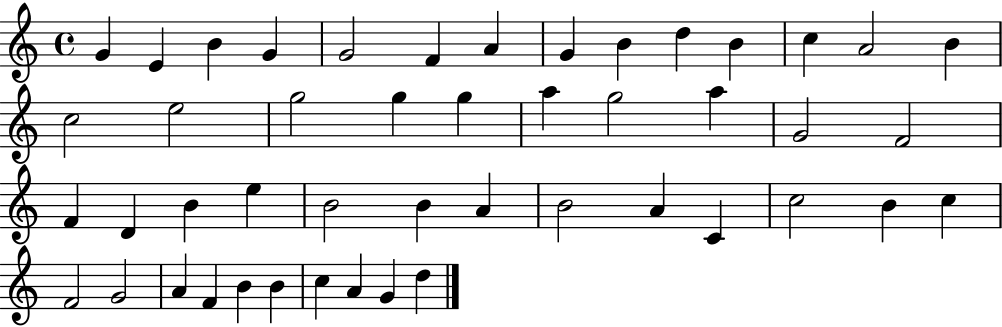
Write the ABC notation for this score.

X:1
T:
M:C
L:1/8
K:C
G2 E2 B2 G2 | G4 F2 A2 | G2 B2 d2 B2 | c2 A4 B2 |
c4 e4 | g4 g2 g2 | a2 g4 a2 | G4 F4 |
F2 D2 B2 e2 | B4 B2 A2 | B4 A2 C2 | c4 B2 c2 |
F4 G4 | A2 F2 B2 B2 | c2 A2 G2 d2 |]